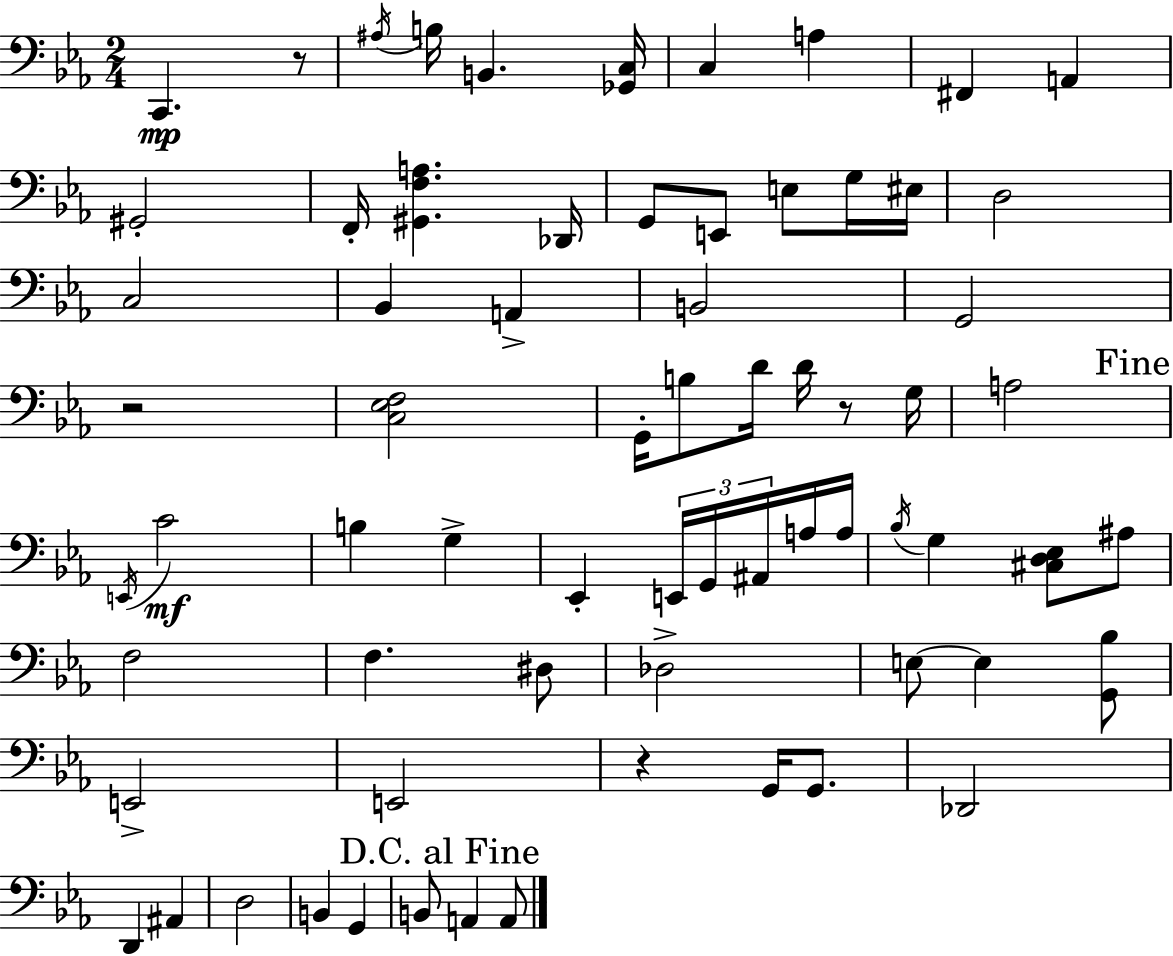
X:1
T:
M:2/4
L:1/8
K:Eb clef=bass
!mp!C,,3 z | {/^A,/2} =B,/2 =B,,3 [_G,,C,]/2 | C,2 =A,2 | ^F,,2 =A,,2 |
.^G,,4 | .F,,/2 [^G,,F,=A,]3 _D,,/2 | G,, =E,, =E, G,/2 ^E,/2 | D,4 |
C,4 | B,,2 !accent!=A,,2 | =B,,4 | G,,4 |
z4 | [C,E,F,]4 | .G,,/2 =B, D/2 D/2 z G,/2 | =A,4 "^Fine"|
{/=E,,/2} !mf!C4 | =B,2 !accent!G,2 | .E,,2 (3=E,,/2 G,,/2 ^A,,/2 =A,/2 =A,/2 | {/B,/2} G,2 [^C,D,E,] ^A, |
F,4 | F,3 ^D, | !accent!_D,4 | =E,- =E,2 [G,,B,] |
!accent!=E,,4 | =E,,4 | z2 G,,/2 G,,3/2 | _D,,4 |
D,,2 ^A,,2 | D,4 | =B,,2 G,,2 | =B,, =A,,2 =A,, "^D.C. al Fine"|]